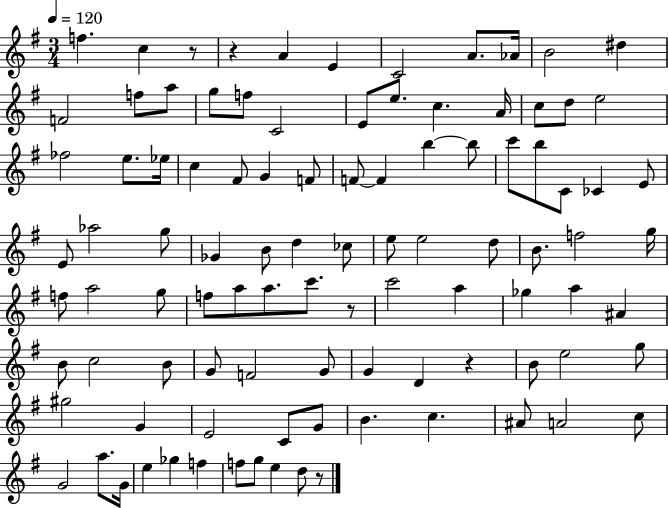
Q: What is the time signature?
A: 3/4